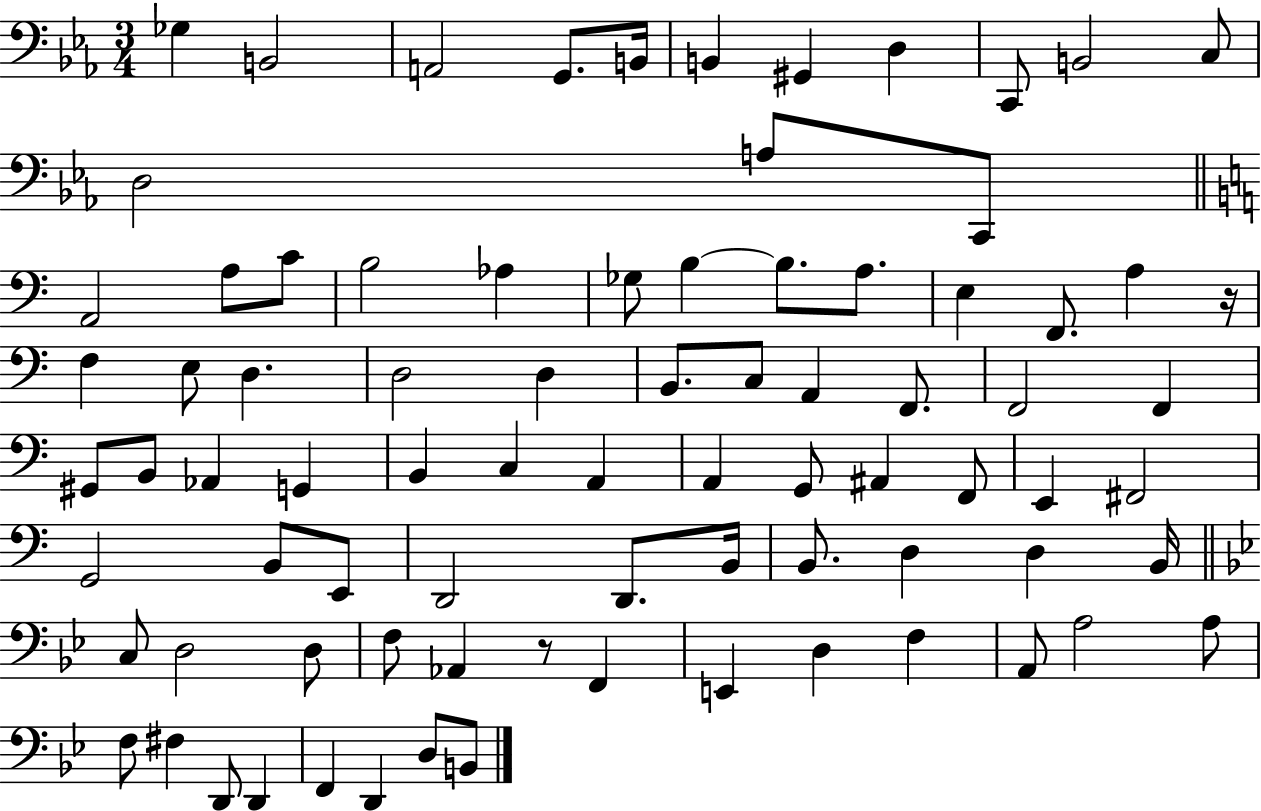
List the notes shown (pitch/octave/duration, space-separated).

Gb3/q B2/h A2/h G2/e. B2/s B2/q G#2/q D3/q C2/e B2/h C3/e D3/h A3/e C2/e A2/h A3/e C4/e B3/h Ab3/q Gb3/e B3/q B3/e. A3/e. E3/q F2/e. A3/q R/s F3/q E3/e D3/q. D3/h D3/q B2/e. C3/e A2/q F2/e. F2/h F2/q G#2/e B2/e Ab2/q G2/q B2/q C3/q A2/q A2/q G2/e A#2/q F2/e E2/q F#2/h G2/h B2/e E2/e D2/h D2/e. B2/s B2/e. D3/q D3/q B2/s C3/e D3/h D3/e F3/e Ab2/q R/e F2/q E2/q D3/q F3/q A2/e A3/h A3/e F3/e F#3/q D2/e D2/q F2/q D2/q D3/e B2/e